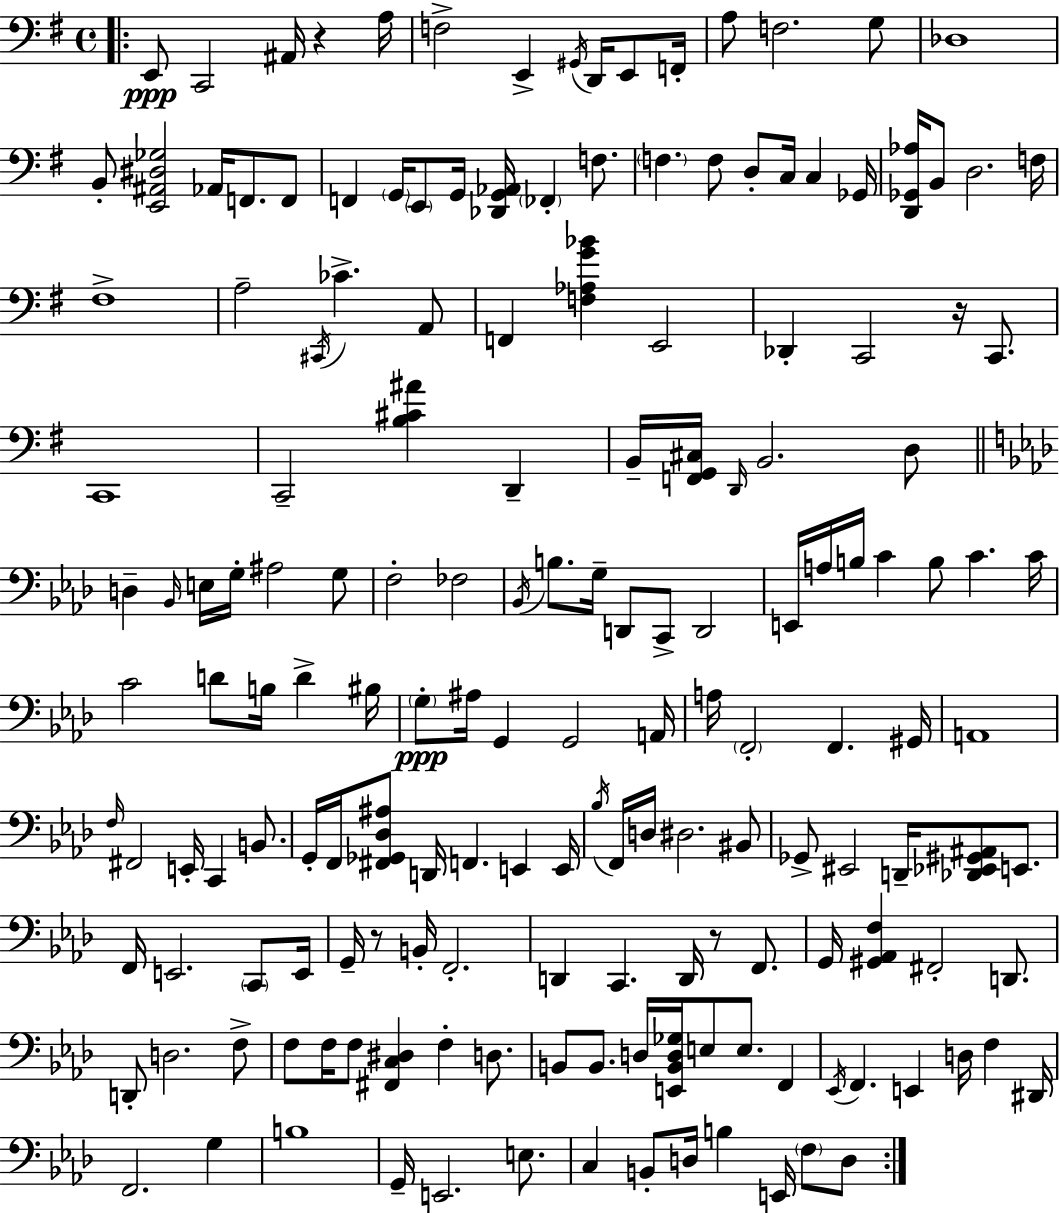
X:1
T:
M:C
L:1/8
K:Em clef=bass
|: !ppp!E,, C,,4 ^A,,/2 z2 =A,/2 | !accent!=F,4 !accent!E,,2 {/^G,,/2} D,,/2 E,, .=F,,/2 | A, =F,6 G, | _D,8 |
.B,, [E,,^A,,^D,_G,]4 _A,,/2 =F,,3/2 =F,, | =F,,2 G,,/2 E,, G,,/2 [_D,,G,,_A,,]/2 ._F,,2 =F,3/2 | =F,3 =F, .D, C,/2 C,2 _G,,/2 | [D,,_G,,_A,]/2 B,, D,6 =F,/2 |
!accent!F,8 | !tenuto!A,4 {/^C,,/2} !accent!_C3 A,, | =F,,2 [=F,_A,G_B]2 E,,4 | ._D,,2 C,,4 z/2 C,,3/2 |
C,,8 | !tenuto!C,,4 [B,^C^A]2 !tenuto!D,,2 | !tenuto!B,,/2 [=F,,G,,^C,]/2 {D,,/2} B,,6 D, ||
K:Ab clef=bass
!tenuto!=D,2 {B,,/2} =E,/2 .G,/2 ^A,4 G, | .F,4 _F,4 | {/B,,/2} =B,3/2 !tenuto!G,/2 =D,, !accent!C,, =D,,4 | =E,,/2 =A,/2 =B,/2 C2 =B, C3 C/2 |
C4 =D =B,/2 !accent!=D2 ^B,/2 | !ppp!.G, ^A,/2 G,,2 G,,4 =A,,/2 | =A,/2 .F,,4 F,,3 ^G,,/2 | =A,,8 |
{F,/2} ^F,,4 .=E,,/2 C,,2 =B,,3/2 | .G,,/2 F,,/2 [^F,,_G,,D,^A,] =D,,/2 =F,,3 =E,,2 =E,,/2 | {/B,/2} F,,/2 =D,/2 ^D,6 ^B,, | !accent!_G,, ^E,,4 !tenuto!=D,,/2 [_D,,_E,,^G,,^A,,] =E,,3/2 |
F,,/2 =E,,6 C,, =E,,/2 | !tenuto!G,,/2 z .=B,,/2 .F,,6 | =D,,2 C,,3 =D,,/2 z F,,3/2 | G,,/2 [^G,,A,,F,]2 .^F,,4 =D,,3/2 |
.=D,, =D,6 !accent!F, | F, F,/2 F, [^F,,C,^D,]2 .=F,2 =D,3/2 | =B,, =B,,3/2 =D,/2 [=E,,=B,,=D,_G,]/2 =E, =E,3/2 F,,2 | {/E,,/2} F,,3 =E,,2 =D,/2 F,2 ^D,,/2 |
F,,6 G,2 | =B,8 | !tenuto!G,,/2 =E,,6 =E,3/2 | C,2 .=B,, =D,/2 =B,2 =E,,/2 F, =D, :|